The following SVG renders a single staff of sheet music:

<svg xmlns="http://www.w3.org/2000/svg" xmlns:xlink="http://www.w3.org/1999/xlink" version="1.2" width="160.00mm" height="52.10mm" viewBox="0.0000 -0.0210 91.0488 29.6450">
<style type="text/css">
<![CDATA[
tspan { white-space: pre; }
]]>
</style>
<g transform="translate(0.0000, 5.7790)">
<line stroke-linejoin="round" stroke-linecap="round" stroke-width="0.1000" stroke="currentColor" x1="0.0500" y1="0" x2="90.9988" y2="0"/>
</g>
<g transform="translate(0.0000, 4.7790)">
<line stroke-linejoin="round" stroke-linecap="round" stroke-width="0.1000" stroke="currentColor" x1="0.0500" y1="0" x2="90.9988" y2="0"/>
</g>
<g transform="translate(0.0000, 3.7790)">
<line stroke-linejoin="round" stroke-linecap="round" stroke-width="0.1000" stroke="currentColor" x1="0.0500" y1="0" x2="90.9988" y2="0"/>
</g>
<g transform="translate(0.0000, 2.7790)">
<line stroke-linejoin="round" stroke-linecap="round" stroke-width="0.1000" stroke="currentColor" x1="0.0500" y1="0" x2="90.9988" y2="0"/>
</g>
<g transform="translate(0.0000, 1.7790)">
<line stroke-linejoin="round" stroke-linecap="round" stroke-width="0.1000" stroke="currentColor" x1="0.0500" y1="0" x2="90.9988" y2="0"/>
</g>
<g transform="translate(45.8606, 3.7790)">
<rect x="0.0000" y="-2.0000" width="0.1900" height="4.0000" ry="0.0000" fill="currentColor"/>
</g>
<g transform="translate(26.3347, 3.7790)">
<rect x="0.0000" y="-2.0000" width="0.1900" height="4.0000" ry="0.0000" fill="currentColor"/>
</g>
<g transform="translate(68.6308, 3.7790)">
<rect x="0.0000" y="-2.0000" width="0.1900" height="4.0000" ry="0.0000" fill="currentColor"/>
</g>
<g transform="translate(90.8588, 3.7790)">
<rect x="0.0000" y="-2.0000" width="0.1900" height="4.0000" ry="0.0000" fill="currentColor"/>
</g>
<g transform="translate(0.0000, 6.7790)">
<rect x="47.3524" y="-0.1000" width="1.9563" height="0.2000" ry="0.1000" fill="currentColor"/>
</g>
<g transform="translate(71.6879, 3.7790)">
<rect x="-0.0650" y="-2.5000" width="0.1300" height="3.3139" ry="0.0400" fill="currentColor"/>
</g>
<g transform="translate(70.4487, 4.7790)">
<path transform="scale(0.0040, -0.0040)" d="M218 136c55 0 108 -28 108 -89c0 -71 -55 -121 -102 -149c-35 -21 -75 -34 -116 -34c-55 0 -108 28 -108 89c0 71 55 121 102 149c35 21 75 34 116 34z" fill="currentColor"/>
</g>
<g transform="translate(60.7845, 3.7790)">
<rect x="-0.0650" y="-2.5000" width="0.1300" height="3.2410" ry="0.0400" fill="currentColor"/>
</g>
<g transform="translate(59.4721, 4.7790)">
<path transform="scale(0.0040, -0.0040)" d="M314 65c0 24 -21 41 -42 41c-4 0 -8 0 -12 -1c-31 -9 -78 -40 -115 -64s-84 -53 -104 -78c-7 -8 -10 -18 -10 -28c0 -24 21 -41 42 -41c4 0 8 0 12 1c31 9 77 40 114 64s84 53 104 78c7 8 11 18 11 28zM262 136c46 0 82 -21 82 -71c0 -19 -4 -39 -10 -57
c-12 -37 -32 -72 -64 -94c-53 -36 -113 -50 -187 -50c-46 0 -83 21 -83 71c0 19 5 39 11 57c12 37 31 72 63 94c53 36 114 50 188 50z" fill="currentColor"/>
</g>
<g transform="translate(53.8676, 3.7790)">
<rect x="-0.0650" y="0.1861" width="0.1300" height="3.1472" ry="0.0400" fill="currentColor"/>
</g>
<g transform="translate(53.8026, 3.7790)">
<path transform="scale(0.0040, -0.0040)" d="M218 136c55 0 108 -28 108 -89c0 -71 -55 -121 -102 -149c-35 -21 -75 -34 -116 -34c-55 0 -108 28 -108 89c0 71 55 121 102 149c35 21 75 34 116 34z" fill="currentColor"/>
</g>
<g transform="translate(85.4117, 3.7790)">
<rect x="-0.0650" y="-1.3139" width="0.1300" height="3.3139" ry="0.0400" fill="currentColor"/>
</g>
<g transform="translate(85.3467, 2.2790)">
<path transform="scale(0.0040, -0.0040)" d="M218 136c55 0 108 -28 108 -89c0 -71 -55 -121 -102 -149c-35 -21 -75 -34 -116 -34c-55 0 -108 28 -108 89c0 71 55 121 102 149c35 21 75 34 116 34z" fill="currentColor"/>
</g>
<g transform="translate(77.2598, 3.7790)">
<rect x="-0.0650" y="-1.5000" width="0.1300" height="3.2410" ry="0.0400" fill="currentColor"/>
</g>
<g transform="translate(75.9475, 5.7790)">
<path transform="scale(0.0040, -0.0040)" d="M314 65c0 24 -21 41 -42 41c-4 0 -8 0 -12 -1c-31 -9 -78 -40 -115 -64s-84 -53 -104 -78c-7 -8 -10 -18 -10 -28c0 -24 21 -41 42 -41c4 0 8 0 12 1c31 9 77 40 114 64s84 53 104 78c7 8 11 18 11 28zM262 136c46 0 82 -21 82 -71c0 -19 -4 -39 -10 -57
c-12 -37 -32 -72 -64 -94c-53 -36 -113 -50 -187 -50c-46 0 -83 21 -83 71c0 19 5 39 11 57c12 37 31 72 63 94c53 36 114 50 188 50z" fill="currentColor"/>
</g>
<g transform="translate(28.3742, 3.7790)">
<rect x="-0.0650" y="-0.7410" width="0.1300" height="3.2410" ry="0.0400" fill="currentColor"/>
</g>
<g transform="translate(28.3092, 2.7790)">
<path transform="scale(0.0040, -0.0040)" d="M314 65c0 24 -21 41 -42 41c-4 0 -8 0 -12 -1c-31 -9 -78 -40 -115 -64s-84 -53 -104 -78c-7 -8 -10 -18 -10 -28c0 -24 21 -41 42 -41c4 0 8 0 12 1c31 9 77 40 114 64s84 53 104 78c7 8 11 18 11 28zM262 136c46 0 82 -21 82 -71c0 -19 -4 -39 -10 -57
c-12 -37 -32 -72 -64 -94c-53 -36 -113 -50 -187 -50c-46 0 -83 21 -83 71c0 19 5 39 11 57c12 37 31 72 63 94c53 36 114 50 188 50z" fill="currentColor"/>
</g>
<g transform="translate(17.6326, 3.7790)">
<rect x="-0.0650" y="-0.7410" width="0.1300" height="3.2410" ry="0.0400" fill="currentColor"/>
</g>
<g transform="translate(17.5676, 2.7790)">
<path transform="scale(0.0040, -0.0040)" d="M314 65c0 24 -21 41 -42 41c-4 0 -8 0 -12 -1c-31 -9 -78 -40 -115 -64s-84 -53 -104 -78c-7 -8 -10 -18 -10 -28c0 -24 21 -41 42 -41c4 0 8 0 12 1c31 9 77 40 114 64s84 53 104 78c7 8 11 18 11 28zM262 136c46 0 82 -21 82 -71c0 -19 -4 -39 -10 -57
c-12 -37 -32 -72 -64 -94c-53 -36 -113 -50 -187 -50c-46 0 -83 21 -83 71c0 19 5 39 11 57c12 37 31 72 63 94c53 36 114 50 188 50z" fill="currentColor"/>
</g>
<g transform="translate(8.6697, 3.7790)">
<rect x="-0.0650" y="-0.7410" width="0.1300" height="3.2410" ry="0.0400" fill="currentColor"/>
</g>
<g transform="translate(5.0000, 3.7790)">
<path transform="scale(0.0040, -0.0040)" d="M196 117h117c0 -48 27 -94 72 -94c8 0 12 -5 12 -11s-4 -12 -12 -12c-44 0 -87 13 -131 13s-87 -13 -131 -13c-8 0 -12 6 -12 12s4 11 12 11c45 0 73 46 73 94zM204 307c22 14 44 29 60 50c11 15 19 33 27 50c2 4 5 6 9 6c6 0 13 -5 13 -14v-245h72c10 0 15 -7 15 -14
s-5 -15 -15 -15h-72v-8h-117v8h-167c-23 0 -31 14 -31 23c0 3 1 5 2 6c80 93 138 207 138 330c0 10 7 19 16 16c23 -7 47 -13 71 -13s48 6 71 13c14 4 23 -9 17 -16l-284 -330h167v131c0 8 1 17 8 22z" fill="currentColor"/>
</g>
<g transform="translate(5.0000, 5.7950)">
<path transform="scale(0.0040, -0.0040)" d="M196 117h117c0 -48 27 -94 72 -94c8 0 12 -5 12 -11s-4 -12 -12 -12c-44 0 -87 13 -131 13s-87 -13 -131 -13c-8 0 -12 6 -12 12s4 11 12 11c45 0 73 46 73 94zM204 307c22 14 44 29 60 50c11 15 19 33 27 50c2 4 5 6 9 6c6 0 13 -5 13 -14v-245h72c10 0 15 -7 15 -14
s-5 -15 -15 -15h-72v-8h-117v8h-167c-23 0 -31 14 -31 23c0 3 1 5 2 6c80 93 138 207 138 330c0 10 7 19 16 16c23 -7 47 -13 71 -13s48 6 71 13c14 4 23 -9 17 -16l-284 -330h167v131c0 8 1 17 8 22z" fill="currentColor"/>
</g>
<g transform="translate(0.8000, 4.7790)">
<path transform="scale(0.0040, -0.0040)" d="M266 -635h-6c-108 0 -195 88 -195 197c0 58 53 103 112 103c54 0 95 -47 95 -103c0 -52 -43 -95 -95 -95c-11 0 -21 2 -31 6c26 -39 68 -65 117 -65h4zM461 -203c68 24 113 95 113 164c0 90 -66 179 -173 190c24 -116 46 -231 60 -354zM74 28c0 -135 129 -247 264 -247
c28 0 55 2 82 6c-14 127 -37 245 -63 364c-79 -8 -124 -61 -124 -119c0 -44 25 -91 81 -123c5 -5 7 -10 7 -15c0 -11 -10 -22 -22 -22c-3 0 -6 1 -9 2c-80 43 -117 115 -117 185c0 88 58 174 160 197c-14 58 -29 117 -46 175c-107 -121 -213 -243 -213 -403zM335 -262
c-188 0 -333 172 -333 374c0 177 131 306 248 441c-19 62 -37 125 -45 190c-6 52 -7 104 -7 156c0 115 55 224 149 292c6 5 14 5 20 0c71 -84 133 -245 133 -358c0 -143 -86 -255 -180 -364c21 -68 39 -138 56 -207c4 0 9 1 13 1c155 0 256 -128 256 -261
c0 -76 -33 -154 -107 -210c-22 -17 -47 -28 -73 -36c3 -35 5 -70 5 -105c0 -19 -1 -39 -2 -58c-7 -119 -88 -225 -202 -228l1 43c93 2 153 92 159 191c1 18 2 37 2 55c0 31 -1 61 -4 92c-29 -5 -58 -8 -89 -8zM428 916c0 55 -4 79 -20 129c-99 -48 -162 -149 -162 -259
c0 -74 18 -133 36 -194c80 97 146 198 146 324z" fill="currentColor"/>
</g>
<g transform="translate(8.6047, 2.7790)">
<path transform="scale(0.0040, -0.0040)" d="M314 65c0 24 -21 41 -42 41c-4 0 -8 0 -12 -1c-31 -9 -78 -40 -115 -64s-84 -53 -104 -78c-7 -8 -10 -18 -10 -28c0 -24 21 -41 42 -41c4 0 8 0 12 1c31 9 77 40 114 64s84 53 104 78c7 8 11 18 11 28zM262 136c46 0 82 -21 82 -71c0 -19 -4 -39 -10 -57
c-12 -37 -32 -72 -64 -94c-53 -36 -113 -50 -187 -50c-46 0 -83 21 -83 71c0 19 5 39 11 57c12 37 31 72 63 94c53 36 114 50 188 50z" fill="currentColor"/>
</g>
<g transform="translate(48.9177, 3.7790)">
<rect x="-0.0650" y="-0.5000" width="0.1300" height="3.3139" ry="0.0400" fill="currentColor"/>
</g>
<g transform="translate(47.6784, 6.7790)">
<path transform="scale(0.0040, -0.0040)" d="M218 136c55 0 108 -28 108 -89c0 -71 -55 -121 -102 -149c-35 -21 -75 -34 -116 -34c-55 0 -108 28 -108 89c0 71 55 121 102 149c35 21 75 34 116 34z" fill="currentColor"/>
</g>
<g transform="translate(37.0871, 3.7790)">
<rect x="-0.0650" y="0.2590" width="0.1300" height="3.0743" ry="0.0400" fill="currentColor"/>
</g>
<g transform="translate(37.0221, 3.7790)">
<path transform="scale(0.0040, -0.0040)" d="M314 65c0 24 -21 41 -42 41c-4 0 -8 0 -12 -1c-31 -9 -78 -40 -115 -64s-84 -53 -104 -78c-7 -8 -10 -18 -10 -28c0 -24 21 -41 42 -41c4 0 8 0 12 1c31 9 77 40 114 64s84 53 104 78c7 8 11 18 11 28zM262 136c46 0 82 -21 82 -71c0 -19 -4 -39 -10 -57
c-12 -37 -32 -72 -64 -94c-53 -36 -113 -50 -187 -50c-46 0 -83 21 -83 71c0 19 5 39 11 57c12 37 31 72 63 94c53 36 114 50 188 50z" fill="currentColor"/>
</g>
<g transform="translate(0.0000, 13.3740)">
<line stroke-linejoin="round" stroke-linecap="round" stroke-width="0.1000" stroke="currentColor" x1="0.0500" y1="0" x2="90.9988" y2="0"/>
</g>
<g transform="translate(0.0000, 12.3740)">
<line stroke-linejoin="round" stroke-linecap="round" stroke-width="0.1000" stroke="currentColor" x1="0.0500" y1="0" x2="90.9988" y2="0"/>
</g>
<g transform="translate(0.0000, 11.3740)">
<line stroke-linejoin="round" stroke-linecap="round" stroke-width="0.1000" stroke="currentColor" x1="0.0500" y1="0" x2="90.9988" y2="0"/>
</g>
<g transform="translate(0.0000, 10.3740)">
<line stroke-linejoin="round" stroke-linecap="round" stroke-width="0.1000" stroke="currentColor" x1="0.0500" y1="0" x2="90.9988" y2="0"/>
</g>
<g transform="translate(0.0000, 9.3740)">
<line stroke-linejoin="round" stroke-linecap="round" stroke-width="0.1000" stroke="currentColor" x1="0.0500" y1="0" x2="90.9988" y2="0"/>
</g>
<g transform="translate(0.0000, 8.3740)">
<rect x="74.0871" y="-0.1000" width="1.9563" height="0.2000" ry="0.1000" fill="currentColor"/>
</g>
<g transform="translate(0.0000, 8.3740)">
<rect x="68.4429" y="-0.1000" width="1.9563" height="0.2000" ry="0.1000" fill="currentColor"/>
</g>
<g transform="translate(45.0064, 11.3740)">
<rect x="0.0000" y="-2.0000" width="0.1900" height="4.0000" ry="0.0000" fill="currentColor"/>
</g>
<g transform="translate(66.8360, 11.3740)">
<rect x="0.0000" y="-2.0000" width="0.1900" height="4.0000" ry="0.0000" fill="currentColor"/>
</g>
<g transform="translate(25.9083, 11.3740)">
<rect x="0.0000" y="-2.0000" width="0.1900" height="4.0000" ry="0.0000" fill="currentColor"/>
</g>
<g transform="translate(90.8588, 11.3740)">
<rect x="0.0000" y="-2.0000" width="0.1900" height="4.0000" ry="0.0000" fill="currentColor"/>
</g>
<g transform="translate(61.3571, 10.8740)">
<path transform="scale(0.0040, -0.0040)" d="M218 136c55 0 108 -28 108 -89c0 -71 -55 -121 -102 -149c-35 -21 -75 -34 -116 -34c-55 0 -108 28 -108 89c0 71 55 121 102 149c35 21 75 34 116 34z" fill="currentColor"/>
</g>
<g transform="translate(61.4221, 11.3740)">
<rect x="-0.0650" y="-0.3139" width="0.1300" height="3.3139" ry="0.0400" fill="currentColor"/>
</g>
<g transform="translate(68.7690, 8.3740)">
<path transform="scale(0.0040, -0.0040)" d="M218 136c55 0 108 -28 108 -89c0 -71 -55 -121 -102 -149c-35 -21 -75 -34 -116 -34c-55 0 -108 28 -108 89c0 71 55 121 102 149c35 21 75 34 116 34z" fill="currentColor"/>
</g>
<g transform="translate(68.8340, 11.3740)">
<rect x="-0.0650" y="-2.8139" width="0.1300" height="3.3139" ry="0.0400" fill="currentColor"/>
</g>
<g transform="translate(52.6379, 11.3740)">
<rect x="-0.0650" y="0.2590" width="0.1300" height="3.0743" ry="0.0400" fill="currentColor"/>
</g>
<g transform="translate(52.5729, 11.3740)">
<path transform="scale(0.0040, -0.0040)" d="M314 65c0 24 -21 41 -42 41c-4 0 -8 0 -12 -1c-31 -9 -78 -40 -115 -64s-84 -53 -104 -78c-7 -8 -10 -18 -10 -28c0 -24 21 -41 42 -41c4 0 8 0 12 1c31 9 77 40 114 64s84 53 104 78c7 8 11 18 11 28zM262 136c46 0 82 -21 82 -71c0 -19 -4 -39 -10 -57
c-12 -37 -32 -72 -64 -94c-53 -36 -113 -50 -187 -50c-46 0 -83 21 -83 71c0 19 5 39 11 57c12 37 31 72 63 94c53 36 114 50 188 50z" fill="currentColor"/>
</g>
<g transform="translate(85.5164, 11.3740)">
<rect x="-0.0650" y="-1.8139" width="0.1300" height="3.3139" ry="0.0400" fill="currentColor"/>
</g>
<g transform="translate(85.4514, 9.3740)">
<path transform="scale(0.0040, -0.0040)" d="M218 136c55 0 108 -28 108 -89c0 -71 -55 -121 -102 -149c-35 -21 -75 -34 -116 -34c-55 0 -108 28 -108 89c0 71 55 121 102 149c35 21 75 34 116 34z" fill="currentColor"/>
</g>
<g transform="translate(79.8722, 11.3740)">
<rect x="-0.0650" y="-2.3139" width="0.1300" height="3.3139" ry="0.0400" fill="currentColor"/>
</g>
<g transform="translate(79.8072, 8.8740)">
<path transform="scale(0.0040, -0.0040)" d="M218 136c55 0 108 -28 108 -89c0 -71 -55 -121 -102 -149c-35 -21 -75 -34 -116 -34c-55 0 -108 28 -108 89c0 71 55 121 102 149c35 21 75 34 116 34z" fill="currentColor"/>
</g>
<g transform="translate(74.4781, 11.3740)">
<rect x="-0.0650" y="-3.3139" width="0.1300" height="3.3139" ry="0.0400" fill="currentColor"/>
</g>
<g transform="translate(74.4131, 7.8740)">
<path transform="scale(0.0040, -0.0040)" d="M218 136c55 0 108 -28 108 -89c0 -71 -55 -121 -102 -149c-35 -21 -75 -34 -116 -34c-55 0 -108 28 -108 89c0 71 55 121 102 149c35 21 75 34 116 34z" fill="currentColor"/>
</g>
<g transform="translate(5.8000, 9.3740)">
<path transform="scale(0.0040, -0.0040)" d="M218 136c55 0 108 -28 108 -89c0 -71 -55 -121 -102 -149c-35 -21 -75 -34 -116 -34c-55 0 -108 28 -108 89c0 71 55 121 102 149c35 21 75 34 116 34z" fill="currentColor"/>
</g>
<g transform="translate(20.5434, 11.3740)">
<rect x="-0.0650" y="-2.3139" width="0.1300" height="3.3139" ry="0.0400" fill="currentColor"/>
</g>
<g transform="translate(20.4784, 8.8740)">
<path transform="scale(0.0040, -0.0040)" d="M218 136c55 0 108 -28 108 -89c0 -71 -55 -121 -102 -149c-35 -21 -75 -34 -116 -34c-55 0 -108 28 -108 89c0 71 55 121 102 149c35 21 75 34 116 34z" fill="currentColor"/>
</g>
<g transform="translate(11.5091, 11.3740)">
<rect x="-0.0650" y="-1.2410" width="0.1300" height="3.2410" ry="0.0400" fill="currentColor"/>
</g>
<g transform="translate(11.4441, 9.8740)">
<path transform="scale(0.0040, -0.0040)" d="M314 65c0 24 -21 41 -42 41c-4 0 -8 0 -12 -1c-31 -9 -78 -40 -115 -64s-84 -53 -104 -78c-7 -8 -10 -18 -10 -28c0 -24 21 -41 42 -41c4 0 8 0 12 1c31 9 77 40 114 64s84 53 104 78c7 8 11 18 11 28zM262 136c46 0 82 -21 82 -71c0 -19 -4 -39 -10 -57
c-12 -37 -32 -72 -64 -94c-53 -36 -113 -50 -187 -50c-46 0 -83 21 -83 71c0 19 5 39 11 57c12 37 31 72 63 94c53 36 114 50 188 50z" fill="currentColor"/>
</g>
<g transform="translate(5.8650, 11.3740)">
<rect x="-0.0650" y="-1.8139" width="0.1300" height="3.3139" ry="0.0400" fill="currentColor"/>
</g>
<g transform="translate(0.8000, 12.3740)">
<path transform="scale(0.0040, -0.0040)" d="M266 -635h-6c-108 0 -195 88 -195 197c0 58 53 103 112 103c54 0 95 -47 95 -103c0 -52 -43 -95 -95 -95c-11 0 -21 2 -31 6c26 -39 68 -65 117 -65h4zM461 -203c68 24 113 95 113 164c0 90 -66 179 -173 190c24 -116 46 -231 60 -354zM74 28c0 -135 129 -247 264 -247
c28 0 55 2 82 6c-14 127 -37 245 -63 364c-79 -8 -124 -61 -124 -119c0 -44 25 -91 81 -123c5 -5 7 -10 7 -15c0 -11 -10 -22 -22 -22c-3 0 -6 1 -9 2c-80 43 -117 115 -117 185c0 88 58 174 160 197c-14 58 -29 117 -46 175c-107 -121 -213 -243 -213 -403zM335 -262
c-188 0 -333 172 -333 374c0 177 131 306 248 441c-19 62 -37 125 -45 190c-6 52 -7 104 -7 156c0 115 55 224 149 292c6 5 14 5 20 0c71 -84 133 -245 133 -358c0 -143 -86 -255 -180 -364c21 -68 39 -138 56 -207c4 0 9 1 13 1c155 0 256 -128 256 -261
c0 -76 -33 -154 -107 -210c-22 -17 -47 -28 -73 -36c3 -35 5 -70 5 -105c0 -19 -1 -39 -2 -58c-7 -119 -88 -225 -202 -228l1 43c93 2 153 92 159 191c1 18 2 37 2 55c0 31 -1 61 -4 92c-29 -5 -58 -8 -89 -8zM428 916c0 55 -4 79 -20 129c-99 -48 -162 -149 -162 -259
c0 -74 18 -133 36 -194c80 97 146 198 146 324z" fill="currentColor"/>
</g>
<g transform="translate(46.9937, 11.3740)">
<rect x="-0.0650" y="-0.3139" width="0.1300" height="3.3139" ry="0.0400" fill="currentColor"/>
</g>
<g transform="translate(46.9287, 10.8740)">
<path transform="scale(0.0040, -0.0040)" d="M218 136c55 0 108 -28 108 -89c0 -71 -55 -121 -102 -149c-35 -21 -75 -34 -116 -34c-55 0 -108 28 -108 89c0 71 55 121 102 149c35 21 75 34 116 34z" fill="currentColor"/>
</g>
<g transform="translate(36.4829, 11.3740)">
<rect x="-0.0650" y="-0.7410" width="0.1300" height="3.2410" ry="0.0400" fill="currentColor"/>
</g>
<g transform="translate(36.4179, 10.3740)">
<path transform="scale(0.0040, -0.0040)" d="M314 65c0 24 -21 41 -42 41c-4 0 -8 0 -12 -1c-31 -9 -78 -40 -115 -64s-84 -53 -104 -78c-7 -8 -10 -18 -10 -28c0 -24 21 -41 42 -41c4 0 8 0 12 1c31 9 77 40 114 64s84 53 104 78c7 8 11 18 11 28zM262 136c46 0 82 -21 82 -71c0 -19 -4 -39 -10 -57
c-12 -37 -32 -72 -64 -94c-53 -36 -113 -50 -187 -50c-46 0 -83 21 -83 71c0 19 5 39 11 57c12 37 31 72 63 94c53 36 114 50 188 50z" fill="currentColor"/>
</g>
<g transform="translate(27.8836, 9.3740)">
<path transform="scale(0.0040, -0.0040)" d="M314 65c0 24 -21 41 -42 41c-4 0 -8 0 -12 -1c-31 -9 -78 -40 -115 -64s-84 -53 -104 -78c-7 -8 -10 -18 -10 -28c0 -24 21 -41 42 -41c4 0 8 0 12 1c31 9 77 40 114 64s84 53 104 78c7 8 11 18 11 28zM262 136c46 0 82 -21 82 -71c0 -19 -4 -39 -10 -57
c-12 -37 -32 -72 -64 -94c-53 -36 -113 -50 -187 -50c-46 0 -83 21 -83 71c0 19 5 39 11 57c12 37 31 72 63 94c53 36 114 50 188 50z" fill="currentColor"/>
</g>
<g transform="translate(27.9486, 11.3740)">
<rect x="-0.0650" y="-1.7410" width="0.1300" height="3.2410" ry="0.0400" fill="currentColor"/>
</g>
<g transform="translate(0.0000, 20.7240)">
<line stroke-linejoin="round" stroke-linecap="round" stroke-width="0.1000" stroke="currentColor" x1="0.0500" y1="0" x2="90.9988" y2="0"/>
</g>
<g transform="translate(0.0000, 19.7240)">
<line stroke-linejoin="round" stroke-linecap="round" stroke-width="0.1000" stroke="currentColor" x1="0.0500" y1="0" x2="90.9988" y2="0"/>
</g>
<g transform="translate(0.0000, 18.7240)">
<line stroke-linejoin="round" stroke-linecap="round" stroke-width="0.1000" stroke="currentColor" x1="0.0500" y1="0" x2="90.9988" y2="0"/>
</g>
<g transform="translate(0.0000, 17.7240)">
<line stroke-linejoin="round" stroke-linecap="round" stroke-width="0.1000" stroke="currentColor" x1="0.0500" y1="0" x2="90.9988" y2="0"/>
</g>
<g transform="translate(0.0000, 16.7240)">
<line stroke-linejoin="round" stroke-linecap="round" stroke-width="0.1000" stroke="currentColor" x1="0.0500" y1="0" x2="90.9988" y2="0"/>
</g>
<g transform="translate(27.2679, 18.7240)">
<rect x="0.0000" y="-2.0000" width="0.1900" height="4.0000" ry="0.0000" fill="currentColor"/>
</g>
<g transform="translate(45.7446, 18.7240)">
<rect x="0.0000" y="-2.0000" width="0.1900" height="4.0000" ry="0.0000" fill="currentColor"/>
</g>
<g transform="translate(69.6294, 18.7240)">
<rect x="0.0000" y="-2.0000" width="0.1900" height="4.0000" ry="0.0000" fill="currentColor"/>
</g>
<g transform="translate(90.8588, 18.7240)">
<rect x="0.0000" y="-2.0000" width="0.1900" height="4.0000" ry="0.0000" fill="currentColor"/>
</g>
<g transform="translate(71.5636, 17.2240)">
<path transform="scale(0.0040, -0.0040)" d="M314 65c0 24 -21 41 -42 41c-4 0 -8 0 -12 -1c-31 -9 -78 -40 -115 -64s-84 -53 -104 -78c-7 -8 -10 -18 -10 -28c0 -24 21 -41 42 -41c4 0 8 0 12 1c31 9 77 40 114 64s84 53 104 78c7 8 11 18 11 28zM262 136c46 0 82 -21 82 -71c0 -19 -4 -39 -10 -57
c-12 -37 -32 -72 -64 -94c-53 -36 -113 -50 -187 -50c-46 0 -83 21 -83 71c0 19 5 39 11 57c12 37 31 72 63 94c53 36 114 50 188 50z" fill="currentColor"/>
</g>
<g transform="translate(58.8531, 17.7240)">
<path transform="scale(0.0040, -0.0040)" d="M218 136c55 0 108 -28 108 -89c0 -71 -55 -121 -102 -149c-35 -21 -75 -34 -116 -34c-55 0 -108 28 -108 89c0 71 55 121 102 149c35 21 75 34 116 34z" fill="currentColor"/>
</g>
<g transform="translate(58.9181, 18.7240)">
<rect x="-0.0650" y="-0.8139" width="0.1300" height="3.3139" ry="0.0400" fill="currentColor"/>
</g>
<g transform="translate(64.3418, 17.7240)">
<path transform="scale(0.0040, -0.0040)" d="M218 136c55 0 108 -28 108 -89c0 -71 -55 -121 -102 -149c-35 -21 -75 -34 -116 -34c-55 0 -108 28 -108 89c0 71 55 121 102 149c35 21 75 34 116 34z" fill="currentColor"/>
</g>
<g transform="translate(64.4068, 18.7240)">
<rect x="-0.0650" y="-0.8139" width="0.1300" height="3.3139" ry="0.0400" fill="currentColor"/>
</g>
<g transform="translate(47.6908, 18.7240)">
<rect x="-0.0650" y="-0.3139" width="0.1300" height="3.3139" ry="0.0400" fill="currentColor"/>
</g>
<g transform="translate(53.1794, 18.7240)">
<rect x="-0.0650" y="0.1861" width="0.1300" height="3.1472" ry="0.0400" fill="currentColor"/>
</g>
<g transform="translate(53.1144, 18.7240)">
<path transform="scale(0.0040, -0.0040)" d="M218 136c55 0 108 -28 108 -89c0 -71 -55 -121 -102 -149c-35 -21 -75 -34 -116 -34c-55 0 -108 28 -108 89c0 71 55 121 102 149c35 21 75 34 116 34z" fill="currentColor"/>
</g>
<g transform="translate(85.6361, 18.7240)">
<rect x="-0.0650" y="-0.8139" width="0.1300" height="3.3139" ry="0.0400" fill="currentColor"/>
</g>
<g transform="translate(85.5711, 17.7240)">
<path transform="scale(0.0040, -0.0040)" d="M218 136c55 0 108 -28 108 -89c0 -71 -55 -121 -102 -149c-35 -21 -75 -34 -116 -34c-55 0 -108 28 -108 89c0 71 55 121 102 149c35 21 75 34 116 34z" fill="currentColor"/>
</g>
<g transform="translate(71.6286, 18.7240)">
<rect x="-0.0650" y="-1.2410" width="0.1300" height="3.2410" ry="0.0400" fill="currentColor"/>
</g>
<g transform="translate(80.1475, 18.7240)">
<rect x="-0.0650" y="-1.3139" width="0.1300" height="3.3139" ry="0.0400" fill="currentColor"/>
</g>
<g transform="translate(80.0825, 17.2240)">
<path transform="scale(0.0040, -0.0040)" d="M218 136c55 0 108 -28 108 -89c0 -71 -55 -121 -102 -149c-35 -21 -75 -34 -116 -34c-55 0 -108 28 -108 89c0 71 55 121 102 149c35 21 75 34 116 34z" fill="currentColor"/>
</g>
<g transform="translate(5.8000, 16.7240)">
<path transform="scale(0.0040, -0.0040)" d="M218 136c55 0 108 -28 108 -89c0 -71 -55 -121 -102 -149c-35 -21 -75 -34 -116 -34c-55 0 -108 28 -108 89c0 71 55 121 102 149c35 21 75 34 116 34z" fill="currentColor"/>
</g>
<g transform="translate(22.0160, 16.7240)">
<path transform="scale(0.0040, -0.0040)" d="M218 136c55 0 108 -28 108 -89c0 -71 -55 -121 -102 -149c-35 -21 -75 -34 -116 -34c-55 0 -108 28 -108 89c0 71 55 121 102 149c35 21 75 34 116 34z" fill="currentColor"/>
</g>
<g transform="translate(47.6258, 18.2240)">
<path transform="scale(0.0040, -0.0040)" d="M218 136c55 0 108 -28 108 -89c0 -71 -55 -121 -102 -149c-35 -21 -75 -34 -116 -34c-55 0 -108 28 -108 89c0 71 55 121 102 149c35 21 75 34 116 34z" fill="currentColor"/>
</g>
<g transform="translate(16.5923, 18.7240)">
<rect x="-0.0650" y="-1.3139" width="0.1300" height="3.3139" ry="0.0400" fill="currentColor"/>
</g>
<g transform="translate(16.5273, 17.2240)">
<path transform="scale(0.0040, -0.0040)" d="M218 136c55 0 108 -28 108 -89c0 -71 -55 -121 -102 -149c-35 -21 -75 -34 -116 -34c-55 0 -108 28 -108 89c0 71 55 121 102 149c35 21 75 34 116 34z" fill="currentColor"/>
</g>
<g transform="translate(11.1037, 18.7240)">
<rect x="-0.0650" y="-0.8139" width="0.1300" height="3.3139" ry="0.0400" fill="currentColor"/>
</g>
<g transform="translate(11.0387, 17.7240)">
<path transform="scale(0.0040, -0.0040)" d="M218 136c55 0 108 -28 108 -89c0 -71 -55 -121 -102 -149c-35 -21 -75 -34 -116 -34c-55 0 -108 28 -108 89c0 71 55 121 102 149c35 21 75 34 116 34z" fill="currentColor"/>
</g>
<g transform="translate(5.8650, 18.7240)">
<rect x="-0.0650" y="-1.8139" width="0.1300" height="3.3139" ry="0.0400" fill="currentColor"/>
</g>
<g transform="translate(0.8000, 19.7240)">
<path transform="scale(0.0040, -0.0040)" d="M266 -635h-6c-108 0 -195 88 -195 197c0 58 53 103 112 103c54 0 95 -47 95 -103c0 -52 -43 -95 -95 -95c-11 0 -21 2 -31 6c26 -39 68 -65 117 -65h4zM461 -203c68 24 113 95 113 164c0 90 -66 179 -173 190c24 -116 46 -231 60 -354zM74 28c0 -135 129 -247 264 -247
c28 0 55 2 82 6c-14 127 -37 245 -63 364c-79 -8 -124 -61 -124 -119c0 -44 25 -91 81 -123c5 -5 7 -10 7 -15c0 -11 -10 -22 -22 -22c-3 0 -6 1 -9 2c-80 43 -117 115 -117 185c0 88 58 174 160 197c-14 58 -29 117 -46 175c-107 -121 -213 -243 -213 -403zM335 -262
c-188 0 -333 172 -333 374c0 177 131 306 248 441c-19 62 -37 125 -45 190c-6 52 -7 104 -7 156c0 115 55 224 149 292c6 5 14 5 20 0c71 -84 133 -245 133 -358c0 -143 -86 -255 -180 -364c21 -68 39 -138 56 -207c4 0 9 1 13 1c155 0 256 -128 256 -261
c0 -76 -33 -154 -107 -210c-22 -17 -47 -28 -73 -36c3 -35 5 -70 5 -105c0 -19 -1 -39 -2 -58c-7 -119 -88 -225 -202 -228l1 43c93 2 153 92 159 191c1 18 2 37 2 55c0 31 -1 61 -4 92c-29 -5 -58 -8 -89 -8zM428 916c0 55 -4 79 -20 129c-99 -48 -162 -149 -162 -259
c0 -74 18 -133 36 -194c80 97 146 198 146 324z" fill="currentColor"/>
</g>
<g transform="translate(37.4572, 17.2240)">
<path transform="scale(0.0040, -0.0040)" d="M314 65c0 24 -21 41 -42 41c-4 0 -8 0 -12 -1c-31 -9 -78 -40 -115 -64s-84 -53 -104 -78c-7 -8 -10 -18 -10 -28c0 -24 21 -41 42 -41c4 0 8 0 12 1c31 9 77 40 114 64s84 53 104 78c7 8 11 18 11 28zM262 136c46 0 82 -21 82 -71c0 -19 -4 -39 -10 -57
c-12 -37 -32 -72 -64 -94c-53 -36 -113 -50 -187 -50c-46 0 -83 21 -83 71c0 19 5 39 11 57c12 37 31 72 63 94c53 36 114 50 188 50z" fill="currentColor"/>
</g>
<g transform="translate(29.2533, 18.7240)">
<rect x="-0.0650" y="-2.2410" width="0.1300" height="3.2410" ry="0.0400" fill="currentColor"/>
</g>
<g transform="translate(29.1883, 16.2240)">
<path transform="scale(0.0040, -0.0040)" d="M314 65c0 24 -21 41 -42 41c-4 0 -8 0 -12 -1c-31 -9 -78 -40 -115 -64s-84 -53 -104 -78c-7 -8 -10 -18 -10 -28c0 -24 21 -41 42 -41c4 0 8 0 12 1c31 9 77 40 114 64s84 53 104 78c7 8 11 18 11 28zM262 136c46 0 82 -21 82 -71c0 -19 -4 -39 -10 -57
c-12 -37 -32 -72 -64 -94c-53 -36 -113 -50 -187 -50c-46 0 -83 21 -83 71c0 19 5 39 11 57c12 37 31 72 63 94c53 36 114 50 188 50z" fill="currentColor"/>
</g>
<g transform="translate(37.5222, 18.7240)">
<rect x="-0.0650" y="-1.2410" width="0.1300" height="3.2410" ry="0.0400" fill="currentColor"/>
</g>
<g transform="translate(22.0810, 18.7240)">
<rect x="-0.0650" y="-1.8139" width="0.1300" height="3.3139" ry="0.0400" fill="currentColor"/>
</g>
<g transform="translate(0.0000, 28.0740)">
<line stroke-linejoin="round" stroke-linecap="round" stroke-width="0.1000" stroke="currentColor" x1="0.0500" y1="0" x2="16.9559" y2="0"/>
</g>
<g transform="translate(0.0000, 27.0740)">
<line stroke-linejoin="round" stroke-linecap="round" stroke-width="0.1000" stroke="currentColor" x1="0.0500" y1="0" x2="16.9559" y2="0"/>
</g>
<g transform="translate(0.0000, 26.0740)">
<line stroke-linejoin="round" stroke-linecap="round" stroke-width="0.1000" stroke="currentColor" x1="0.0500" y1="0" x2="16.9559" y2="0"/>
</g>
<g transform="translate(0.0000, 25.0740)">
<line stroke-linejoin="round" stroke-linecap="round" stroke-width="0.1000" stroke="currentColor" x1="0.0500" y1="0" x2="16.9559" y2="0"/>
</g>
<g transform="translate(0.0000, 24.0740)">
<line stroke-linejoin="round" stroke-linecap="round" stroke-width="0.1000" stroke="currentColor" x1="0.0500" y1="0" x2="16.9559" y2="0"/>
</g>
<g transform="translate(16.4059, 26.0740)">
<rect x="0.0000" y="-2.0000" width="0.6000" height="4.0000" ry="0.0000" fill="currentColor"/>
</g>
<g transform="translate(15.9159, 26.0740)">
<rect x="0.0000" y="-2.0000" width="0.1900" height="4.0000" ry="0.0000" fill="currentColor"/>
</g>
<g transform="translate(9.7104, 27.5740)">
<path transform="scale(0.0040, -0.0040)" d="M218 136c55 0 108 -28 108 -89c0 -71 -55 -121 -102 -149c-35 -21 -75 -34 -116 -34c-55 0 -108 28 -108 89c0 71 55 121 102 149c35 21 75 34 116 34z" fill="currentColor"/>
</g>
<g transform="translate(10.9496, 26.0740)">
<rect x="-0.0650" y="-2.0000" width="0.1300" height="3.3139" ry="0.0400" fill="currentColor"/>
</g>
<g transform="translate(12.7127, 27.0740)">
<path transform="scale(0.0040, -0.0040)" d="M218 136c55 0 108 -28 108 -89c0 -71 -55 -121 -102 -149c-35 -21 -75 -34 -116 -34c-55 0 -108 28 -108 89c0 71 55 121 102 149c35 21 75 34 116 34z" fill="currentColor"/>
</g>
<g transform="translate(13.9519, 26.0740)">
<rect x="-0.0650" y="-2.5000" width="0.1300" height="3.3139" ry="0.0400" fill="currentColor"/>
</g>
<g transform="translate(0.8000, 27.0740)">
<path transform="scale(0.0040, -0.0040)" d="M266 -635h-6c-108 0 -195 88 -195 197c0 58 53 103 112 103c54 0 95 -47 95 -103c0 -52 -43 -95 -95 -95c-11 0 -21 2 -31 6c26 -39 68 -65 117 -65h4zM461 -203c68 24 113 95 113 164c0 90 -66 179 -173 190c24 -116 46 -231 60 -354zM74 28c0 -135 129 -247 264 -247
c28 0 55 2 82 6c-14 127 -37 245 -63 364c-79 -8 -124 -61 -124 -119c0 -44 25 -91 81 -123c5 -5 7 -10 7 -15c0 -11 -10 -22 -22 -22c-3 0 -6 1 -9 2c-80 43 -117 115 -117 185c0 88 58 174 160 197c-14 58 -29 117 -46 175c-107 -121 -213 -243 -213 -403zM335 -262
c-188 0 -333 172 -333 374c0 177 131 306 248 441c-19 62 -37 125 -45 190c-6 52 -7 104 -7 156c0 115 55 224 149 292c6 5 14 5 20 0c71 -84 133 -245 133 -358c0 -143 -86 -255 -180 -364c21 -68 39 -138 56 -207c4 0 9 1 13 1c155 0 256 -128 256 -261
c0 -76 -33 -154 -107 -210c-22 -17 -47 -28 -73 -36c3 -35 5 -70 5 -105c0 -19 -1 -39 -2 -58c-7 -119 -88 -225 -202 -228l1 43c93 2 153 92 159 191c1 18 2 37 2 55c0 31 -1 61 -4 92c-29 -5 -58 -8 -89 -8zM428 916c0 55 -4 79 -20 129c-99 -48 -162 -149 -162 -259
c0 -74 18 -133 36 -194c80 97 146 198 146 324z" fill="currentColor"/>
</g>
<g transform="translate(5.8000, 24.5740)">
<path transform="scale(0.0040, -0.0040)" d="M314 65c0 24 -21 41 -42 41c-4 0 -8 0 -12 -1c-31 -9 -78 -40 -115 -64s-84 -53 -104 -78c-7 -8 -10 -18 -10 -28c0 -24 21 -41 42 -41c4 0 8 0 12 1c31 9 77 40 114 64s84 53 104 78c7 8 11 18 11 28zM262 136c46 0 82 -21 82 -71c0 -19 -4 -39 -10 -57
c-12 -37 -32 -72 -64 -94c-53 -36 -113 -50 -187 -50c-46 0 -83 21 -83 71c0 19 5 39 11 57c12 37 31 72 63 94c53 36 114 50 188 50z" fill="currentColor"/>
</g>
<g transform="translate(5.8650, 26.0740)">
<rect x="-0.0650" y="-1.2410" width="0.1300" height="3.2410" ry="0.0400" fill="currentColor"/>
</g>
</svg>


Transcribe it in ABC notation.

X:1
T:
M:4/4
L:1/8
K:C
d4 d4 | d4 B4 | C2 B2 G4 | G2 E4 e2 |
f2 e4 g2 | f4 d4 | c2 B4 c2 | a2 b2 g2 f2 |
f2 d2 e2 f2 | g4 e4 | c2 B2 d2 d2 | e4 e2 d2 |
e4 F2 G2 |]